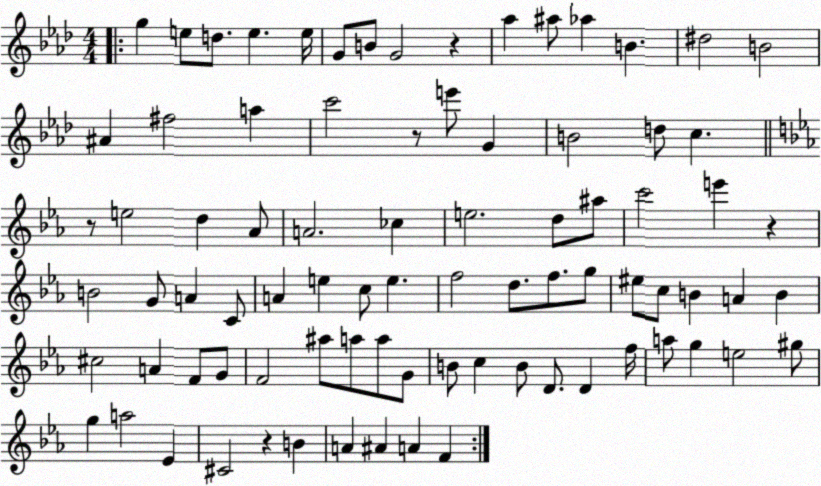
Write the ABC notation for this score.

X:1
T:
M:4/4
L:1/8
K:Ab
|: g2 =e =d3/2 =e3 =e/2 | G =B G4 z2 | a2 ^a _a2 =B3 | ^d4 =B4 |
^A2 ^f4 =a2 | c'4 z =e' G2 | =B4 =d c3 ||
K:Eb
z =e4 d2 A | =A6 _c2 | =e6 d ^a | c'4 =e'2 z2 |
=B4 G =A2 C | =A2 =e2 c =e3 | f4 d3/2 f3/2 g | ^e c =B2 =A2 =B2 |
^c4 =A2 F G | F4 ^a =a =a G | =B c2 =B D3/2 D2 f/2 | =a g2 =e4 ^g |
g2 =a4 E2 | ^C4 z2 =B2 | =A2 ^A2 =A2 F2 :|